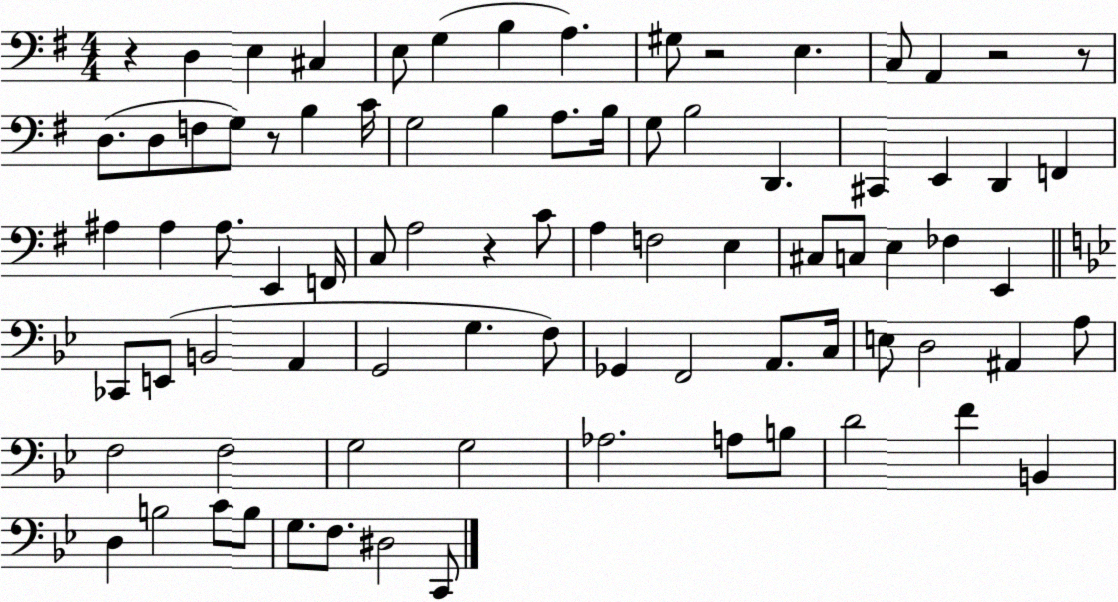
X:1
T:
M:4/4
L:1/8
K:G clef=bass
z2 D,2 E,2 ^C,2 | E, (G,2 B,2 A,3) | ^G, z4 E,3 | C, A,,2 z4 z |
(D,3/2 D, =F, G,) z B,2 C/2 | G,4 B,2 A,3/2 B,/2 | G, B,4 D,,3 | ^C,,2 E,,2 D,,2 =F,,2 |
^A,2 ^A,2 ^A,3/2 E,,2 =F,,/2 | C, A,4 z2 C | A,2 =F,4 E,2 | ^C, =C, E,2 _F,2 E,,2 ||
K:Bb clef=bass
_C,, (=E,, =B,,4 A,,2 | G,,4 G,3 F,) | _G,,2 F,,4 A,,3/2 C,/2 | =E, D,4 ^A,,2 =A, |
F,4 F,4 | G,4 G,4 | _A,6 =A, =B, | D4 F2 =B,,2 |
D,2 =B,4 C =B, | G,3/2 F,3/2 ^D,4 C,, |]